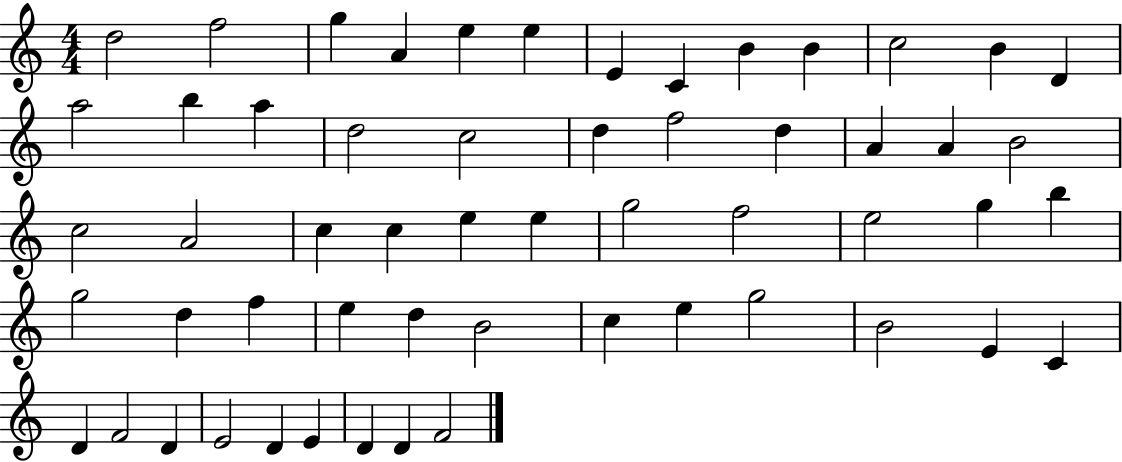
D5/h F5/h G5/q A4/q E5/q E5/q E4/q C4/q B4/q B4/q C5/h B4/q D4/q A5/h B5/q A5/q D5/h C5/h D5/q F5/h D5/q A4/q A4/q B4/h C5/h A4/h C5/q C5/q E5/q E5/q G5/h F5/h E5/h G5/q B5/q G5/h D5/q F5/q E5/q D5/q B4/h C5/q E5/q G5/h B4/h E4/q C4/q D4/q F4/h D4/q E4/h D4/q E4/q D4/q D4/q F4/h